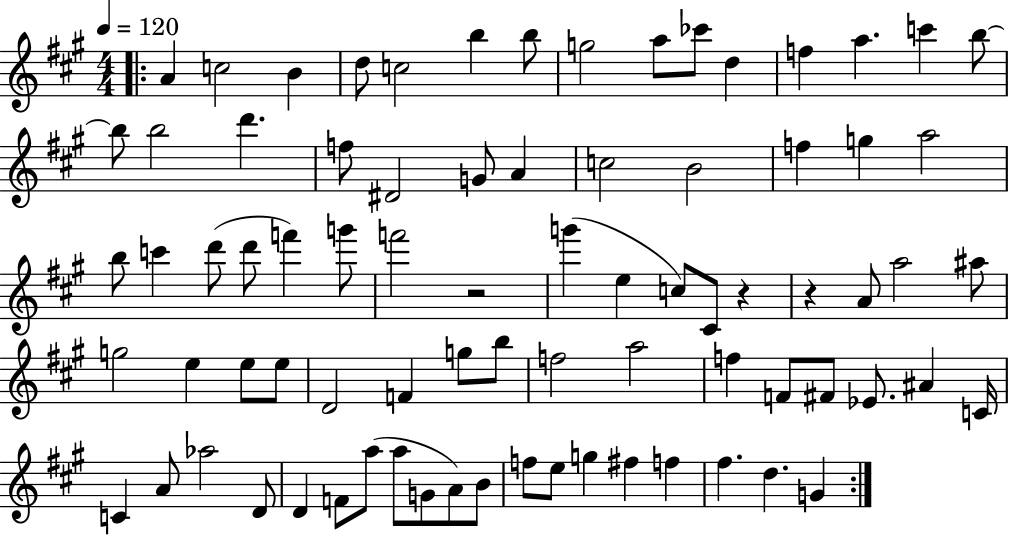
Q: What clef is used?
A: treble